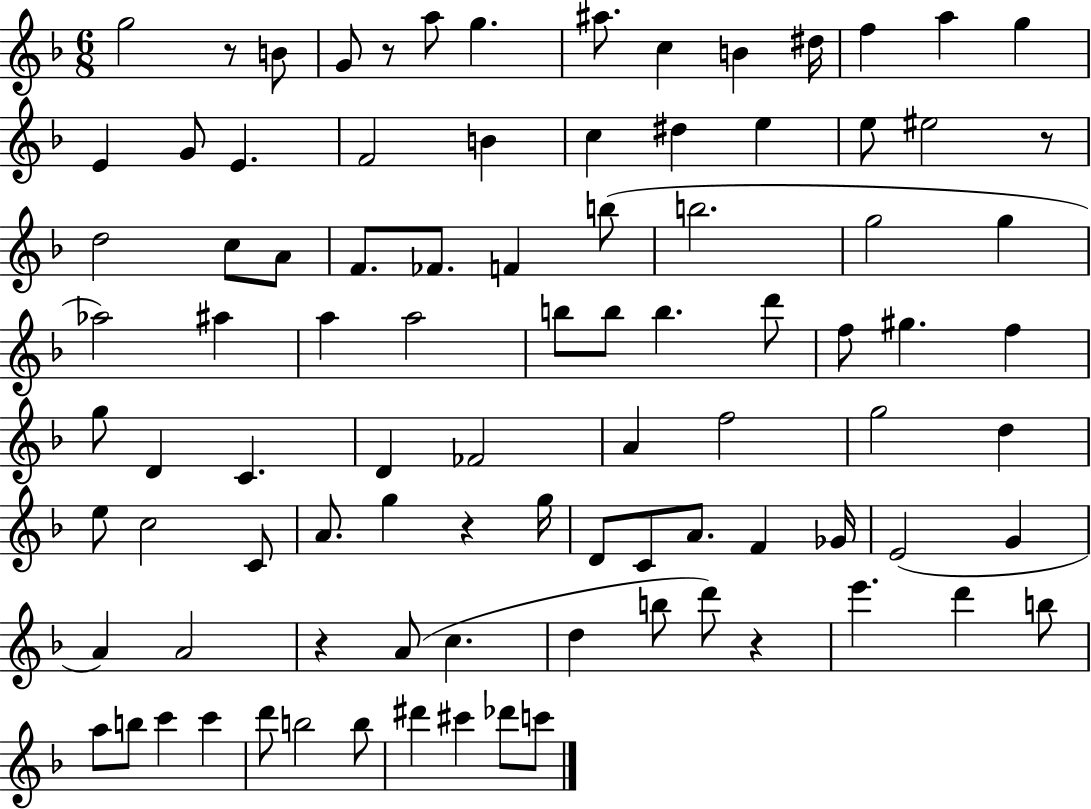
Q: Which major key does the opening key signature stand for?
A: F major